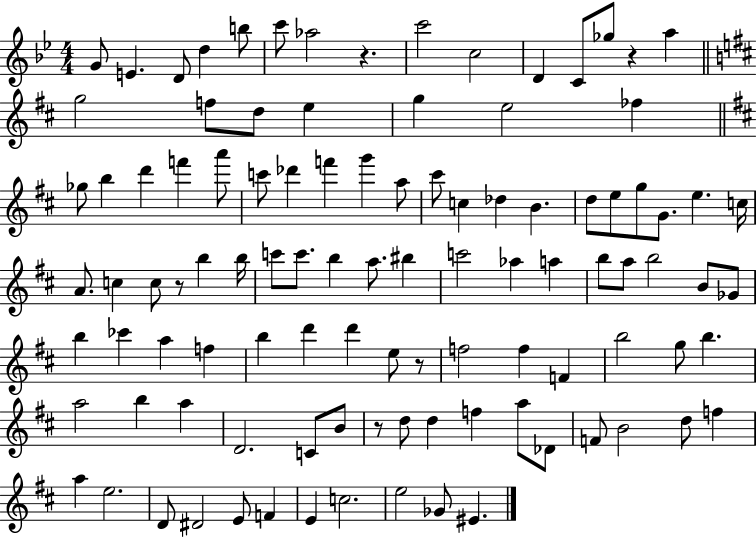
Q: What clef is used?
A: treble